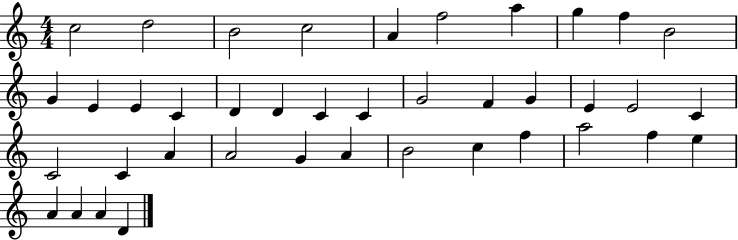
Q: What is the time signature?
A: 4/4